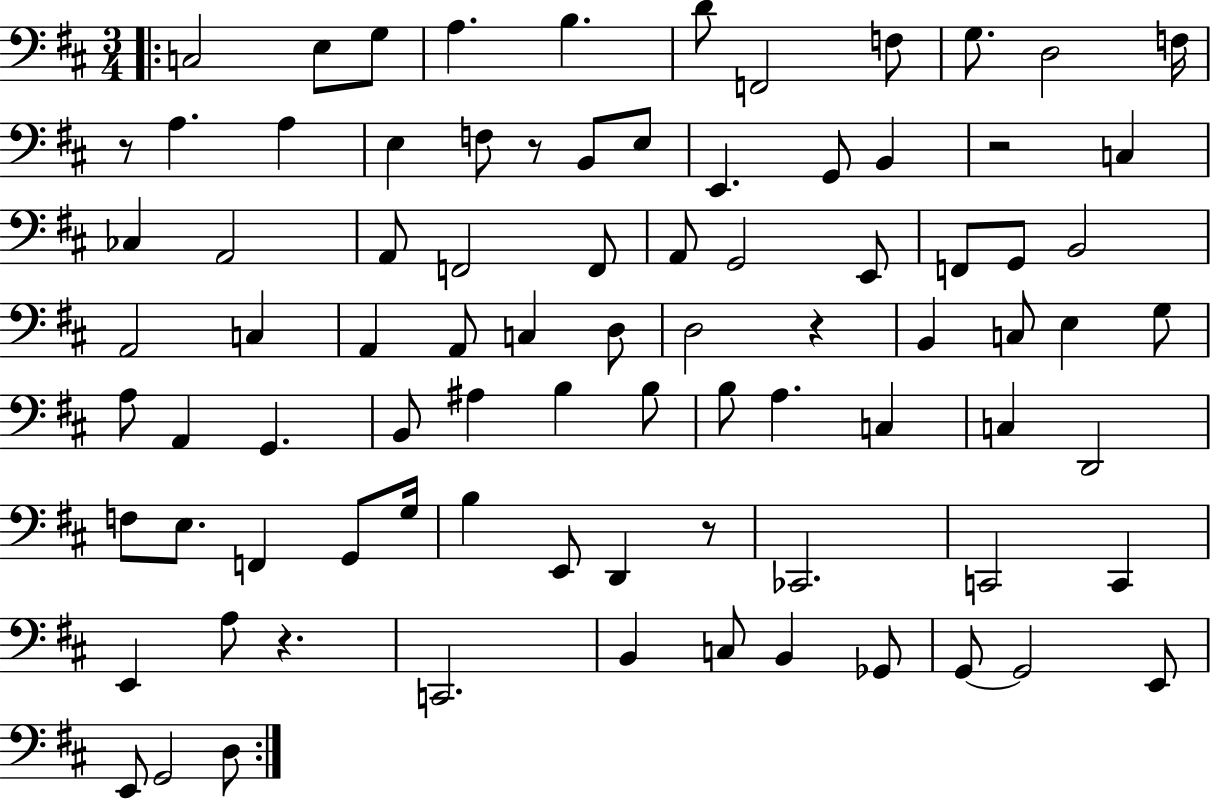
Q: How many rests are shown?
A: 6